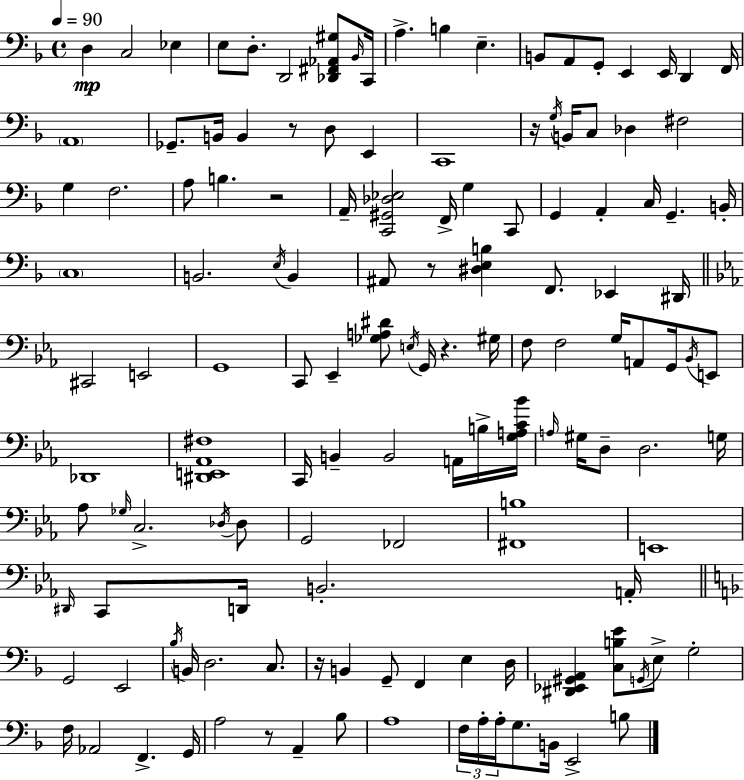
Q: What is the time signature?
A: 4/4